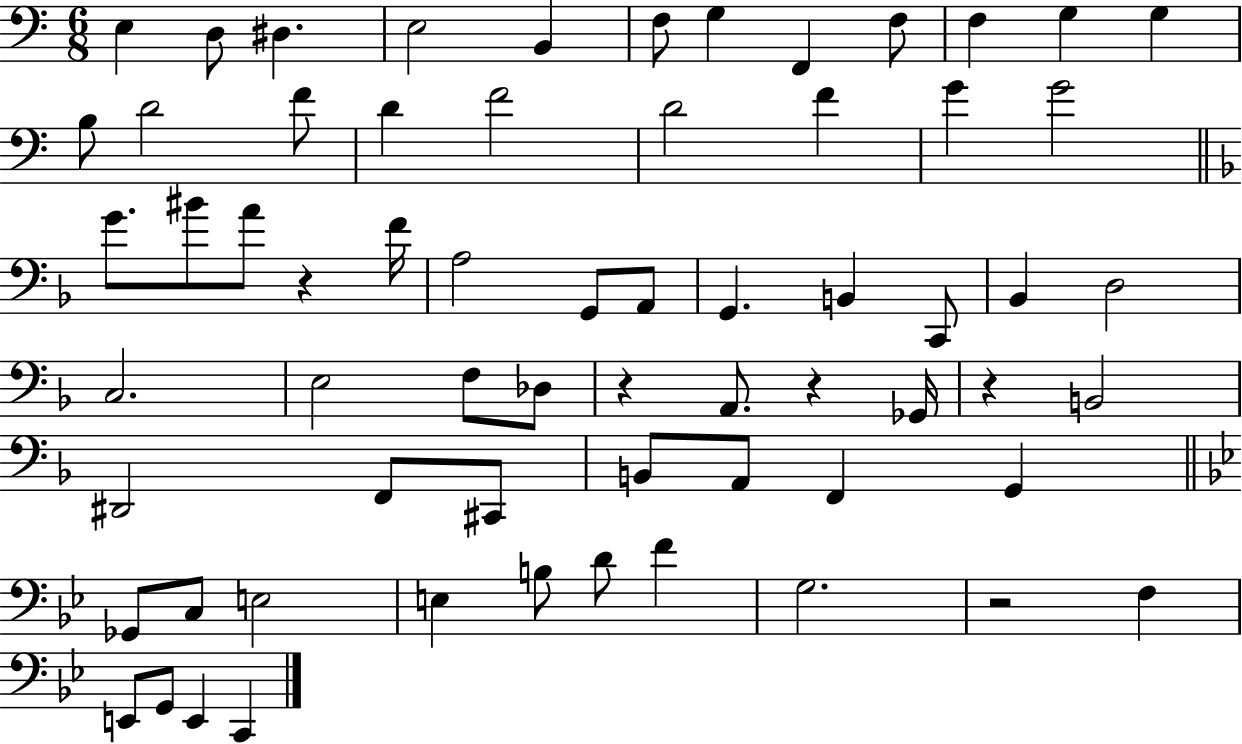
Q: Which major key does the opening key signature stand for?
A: C major